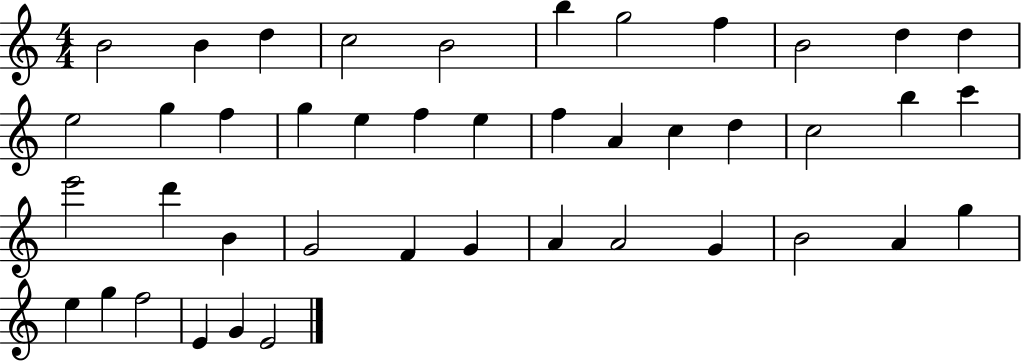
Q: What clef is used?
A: treble